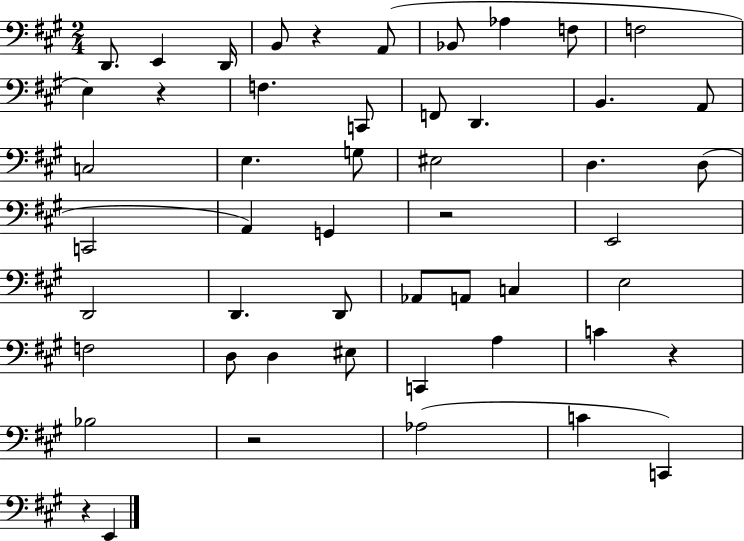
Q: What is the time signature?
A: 2/4